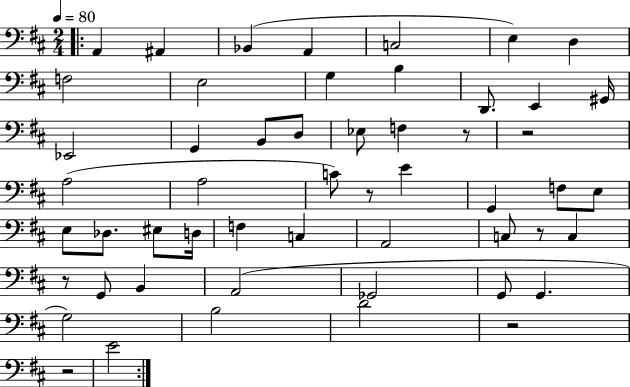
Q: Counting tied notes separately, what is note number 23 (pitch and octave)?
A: C4